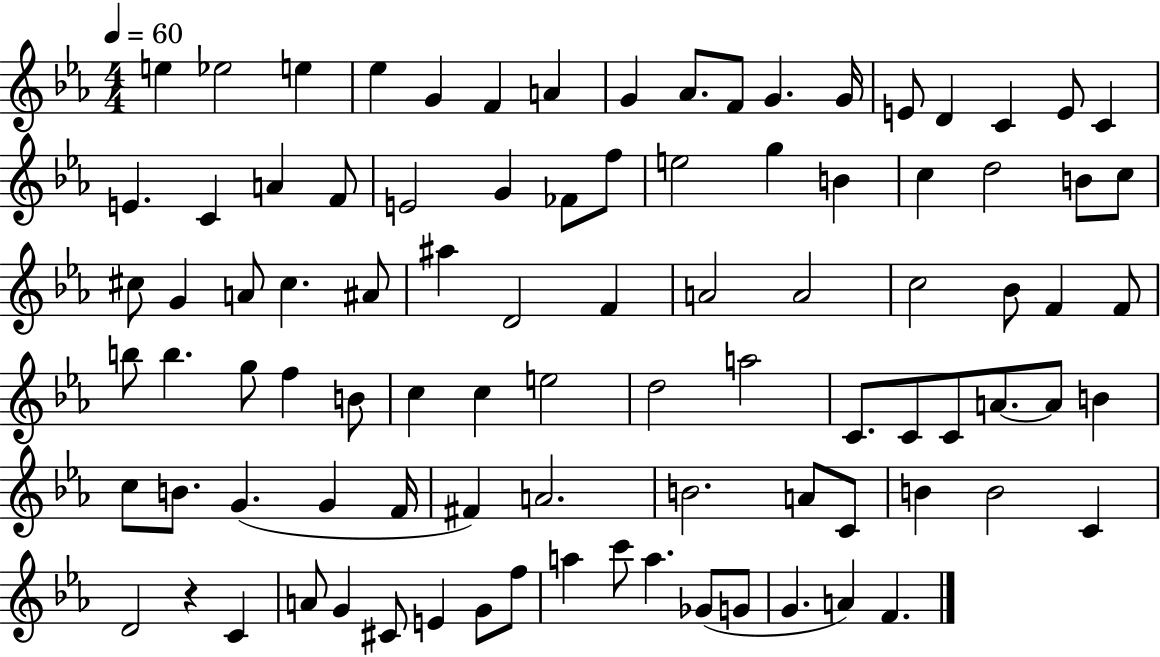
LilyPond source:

{
  \clef treble
  \numericTimeSignature
  \time 4/4
  \key ees \major
  \tempo 4 = 60
  e''4 ees''2 e''4 | ees''4 g'4 f'4 a'4 | g'4 aes'8. f'8 g'4. g'16 | e'8 d'4 c'4 e'8 c'4 | \break e'4. c'4 a'4 f'8 | e'2 g'4 fes'8 f''8 | e''2 g''4 b'4 | c''4 d''2 b'8 c''8 | \break cis''8 g'4 a'8 cis''4. ais'8 | ais''4 d'2 f'4 | a'2 a'2 | c''2 bes'8 f'4 f'8 | \break b''8 b''4. g''8 f''4 b'8 | c''4 c''4 e''2 | d''2 a''2 | c'8. c'8 c'8 a'8.~ a'8 b'4 | \break c''8 b'8. g'4.( g'4 f'16 | fis'4) a'2. | b'2. a'8 c'8 | b'4 b'2 c'4 | \break d'2 r4 c'4 | a'8 g'4 cis'8 e'4 g'8 f''8 | a''4 c'''8 a''4. ges'8( g'8 | g'4. a'4) f'4. | \break \bar "|."
}